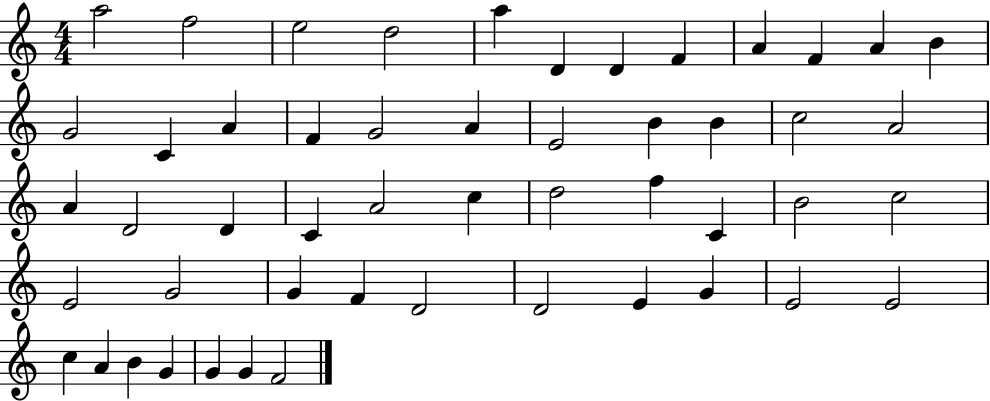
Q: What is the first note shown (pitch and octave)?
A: A5